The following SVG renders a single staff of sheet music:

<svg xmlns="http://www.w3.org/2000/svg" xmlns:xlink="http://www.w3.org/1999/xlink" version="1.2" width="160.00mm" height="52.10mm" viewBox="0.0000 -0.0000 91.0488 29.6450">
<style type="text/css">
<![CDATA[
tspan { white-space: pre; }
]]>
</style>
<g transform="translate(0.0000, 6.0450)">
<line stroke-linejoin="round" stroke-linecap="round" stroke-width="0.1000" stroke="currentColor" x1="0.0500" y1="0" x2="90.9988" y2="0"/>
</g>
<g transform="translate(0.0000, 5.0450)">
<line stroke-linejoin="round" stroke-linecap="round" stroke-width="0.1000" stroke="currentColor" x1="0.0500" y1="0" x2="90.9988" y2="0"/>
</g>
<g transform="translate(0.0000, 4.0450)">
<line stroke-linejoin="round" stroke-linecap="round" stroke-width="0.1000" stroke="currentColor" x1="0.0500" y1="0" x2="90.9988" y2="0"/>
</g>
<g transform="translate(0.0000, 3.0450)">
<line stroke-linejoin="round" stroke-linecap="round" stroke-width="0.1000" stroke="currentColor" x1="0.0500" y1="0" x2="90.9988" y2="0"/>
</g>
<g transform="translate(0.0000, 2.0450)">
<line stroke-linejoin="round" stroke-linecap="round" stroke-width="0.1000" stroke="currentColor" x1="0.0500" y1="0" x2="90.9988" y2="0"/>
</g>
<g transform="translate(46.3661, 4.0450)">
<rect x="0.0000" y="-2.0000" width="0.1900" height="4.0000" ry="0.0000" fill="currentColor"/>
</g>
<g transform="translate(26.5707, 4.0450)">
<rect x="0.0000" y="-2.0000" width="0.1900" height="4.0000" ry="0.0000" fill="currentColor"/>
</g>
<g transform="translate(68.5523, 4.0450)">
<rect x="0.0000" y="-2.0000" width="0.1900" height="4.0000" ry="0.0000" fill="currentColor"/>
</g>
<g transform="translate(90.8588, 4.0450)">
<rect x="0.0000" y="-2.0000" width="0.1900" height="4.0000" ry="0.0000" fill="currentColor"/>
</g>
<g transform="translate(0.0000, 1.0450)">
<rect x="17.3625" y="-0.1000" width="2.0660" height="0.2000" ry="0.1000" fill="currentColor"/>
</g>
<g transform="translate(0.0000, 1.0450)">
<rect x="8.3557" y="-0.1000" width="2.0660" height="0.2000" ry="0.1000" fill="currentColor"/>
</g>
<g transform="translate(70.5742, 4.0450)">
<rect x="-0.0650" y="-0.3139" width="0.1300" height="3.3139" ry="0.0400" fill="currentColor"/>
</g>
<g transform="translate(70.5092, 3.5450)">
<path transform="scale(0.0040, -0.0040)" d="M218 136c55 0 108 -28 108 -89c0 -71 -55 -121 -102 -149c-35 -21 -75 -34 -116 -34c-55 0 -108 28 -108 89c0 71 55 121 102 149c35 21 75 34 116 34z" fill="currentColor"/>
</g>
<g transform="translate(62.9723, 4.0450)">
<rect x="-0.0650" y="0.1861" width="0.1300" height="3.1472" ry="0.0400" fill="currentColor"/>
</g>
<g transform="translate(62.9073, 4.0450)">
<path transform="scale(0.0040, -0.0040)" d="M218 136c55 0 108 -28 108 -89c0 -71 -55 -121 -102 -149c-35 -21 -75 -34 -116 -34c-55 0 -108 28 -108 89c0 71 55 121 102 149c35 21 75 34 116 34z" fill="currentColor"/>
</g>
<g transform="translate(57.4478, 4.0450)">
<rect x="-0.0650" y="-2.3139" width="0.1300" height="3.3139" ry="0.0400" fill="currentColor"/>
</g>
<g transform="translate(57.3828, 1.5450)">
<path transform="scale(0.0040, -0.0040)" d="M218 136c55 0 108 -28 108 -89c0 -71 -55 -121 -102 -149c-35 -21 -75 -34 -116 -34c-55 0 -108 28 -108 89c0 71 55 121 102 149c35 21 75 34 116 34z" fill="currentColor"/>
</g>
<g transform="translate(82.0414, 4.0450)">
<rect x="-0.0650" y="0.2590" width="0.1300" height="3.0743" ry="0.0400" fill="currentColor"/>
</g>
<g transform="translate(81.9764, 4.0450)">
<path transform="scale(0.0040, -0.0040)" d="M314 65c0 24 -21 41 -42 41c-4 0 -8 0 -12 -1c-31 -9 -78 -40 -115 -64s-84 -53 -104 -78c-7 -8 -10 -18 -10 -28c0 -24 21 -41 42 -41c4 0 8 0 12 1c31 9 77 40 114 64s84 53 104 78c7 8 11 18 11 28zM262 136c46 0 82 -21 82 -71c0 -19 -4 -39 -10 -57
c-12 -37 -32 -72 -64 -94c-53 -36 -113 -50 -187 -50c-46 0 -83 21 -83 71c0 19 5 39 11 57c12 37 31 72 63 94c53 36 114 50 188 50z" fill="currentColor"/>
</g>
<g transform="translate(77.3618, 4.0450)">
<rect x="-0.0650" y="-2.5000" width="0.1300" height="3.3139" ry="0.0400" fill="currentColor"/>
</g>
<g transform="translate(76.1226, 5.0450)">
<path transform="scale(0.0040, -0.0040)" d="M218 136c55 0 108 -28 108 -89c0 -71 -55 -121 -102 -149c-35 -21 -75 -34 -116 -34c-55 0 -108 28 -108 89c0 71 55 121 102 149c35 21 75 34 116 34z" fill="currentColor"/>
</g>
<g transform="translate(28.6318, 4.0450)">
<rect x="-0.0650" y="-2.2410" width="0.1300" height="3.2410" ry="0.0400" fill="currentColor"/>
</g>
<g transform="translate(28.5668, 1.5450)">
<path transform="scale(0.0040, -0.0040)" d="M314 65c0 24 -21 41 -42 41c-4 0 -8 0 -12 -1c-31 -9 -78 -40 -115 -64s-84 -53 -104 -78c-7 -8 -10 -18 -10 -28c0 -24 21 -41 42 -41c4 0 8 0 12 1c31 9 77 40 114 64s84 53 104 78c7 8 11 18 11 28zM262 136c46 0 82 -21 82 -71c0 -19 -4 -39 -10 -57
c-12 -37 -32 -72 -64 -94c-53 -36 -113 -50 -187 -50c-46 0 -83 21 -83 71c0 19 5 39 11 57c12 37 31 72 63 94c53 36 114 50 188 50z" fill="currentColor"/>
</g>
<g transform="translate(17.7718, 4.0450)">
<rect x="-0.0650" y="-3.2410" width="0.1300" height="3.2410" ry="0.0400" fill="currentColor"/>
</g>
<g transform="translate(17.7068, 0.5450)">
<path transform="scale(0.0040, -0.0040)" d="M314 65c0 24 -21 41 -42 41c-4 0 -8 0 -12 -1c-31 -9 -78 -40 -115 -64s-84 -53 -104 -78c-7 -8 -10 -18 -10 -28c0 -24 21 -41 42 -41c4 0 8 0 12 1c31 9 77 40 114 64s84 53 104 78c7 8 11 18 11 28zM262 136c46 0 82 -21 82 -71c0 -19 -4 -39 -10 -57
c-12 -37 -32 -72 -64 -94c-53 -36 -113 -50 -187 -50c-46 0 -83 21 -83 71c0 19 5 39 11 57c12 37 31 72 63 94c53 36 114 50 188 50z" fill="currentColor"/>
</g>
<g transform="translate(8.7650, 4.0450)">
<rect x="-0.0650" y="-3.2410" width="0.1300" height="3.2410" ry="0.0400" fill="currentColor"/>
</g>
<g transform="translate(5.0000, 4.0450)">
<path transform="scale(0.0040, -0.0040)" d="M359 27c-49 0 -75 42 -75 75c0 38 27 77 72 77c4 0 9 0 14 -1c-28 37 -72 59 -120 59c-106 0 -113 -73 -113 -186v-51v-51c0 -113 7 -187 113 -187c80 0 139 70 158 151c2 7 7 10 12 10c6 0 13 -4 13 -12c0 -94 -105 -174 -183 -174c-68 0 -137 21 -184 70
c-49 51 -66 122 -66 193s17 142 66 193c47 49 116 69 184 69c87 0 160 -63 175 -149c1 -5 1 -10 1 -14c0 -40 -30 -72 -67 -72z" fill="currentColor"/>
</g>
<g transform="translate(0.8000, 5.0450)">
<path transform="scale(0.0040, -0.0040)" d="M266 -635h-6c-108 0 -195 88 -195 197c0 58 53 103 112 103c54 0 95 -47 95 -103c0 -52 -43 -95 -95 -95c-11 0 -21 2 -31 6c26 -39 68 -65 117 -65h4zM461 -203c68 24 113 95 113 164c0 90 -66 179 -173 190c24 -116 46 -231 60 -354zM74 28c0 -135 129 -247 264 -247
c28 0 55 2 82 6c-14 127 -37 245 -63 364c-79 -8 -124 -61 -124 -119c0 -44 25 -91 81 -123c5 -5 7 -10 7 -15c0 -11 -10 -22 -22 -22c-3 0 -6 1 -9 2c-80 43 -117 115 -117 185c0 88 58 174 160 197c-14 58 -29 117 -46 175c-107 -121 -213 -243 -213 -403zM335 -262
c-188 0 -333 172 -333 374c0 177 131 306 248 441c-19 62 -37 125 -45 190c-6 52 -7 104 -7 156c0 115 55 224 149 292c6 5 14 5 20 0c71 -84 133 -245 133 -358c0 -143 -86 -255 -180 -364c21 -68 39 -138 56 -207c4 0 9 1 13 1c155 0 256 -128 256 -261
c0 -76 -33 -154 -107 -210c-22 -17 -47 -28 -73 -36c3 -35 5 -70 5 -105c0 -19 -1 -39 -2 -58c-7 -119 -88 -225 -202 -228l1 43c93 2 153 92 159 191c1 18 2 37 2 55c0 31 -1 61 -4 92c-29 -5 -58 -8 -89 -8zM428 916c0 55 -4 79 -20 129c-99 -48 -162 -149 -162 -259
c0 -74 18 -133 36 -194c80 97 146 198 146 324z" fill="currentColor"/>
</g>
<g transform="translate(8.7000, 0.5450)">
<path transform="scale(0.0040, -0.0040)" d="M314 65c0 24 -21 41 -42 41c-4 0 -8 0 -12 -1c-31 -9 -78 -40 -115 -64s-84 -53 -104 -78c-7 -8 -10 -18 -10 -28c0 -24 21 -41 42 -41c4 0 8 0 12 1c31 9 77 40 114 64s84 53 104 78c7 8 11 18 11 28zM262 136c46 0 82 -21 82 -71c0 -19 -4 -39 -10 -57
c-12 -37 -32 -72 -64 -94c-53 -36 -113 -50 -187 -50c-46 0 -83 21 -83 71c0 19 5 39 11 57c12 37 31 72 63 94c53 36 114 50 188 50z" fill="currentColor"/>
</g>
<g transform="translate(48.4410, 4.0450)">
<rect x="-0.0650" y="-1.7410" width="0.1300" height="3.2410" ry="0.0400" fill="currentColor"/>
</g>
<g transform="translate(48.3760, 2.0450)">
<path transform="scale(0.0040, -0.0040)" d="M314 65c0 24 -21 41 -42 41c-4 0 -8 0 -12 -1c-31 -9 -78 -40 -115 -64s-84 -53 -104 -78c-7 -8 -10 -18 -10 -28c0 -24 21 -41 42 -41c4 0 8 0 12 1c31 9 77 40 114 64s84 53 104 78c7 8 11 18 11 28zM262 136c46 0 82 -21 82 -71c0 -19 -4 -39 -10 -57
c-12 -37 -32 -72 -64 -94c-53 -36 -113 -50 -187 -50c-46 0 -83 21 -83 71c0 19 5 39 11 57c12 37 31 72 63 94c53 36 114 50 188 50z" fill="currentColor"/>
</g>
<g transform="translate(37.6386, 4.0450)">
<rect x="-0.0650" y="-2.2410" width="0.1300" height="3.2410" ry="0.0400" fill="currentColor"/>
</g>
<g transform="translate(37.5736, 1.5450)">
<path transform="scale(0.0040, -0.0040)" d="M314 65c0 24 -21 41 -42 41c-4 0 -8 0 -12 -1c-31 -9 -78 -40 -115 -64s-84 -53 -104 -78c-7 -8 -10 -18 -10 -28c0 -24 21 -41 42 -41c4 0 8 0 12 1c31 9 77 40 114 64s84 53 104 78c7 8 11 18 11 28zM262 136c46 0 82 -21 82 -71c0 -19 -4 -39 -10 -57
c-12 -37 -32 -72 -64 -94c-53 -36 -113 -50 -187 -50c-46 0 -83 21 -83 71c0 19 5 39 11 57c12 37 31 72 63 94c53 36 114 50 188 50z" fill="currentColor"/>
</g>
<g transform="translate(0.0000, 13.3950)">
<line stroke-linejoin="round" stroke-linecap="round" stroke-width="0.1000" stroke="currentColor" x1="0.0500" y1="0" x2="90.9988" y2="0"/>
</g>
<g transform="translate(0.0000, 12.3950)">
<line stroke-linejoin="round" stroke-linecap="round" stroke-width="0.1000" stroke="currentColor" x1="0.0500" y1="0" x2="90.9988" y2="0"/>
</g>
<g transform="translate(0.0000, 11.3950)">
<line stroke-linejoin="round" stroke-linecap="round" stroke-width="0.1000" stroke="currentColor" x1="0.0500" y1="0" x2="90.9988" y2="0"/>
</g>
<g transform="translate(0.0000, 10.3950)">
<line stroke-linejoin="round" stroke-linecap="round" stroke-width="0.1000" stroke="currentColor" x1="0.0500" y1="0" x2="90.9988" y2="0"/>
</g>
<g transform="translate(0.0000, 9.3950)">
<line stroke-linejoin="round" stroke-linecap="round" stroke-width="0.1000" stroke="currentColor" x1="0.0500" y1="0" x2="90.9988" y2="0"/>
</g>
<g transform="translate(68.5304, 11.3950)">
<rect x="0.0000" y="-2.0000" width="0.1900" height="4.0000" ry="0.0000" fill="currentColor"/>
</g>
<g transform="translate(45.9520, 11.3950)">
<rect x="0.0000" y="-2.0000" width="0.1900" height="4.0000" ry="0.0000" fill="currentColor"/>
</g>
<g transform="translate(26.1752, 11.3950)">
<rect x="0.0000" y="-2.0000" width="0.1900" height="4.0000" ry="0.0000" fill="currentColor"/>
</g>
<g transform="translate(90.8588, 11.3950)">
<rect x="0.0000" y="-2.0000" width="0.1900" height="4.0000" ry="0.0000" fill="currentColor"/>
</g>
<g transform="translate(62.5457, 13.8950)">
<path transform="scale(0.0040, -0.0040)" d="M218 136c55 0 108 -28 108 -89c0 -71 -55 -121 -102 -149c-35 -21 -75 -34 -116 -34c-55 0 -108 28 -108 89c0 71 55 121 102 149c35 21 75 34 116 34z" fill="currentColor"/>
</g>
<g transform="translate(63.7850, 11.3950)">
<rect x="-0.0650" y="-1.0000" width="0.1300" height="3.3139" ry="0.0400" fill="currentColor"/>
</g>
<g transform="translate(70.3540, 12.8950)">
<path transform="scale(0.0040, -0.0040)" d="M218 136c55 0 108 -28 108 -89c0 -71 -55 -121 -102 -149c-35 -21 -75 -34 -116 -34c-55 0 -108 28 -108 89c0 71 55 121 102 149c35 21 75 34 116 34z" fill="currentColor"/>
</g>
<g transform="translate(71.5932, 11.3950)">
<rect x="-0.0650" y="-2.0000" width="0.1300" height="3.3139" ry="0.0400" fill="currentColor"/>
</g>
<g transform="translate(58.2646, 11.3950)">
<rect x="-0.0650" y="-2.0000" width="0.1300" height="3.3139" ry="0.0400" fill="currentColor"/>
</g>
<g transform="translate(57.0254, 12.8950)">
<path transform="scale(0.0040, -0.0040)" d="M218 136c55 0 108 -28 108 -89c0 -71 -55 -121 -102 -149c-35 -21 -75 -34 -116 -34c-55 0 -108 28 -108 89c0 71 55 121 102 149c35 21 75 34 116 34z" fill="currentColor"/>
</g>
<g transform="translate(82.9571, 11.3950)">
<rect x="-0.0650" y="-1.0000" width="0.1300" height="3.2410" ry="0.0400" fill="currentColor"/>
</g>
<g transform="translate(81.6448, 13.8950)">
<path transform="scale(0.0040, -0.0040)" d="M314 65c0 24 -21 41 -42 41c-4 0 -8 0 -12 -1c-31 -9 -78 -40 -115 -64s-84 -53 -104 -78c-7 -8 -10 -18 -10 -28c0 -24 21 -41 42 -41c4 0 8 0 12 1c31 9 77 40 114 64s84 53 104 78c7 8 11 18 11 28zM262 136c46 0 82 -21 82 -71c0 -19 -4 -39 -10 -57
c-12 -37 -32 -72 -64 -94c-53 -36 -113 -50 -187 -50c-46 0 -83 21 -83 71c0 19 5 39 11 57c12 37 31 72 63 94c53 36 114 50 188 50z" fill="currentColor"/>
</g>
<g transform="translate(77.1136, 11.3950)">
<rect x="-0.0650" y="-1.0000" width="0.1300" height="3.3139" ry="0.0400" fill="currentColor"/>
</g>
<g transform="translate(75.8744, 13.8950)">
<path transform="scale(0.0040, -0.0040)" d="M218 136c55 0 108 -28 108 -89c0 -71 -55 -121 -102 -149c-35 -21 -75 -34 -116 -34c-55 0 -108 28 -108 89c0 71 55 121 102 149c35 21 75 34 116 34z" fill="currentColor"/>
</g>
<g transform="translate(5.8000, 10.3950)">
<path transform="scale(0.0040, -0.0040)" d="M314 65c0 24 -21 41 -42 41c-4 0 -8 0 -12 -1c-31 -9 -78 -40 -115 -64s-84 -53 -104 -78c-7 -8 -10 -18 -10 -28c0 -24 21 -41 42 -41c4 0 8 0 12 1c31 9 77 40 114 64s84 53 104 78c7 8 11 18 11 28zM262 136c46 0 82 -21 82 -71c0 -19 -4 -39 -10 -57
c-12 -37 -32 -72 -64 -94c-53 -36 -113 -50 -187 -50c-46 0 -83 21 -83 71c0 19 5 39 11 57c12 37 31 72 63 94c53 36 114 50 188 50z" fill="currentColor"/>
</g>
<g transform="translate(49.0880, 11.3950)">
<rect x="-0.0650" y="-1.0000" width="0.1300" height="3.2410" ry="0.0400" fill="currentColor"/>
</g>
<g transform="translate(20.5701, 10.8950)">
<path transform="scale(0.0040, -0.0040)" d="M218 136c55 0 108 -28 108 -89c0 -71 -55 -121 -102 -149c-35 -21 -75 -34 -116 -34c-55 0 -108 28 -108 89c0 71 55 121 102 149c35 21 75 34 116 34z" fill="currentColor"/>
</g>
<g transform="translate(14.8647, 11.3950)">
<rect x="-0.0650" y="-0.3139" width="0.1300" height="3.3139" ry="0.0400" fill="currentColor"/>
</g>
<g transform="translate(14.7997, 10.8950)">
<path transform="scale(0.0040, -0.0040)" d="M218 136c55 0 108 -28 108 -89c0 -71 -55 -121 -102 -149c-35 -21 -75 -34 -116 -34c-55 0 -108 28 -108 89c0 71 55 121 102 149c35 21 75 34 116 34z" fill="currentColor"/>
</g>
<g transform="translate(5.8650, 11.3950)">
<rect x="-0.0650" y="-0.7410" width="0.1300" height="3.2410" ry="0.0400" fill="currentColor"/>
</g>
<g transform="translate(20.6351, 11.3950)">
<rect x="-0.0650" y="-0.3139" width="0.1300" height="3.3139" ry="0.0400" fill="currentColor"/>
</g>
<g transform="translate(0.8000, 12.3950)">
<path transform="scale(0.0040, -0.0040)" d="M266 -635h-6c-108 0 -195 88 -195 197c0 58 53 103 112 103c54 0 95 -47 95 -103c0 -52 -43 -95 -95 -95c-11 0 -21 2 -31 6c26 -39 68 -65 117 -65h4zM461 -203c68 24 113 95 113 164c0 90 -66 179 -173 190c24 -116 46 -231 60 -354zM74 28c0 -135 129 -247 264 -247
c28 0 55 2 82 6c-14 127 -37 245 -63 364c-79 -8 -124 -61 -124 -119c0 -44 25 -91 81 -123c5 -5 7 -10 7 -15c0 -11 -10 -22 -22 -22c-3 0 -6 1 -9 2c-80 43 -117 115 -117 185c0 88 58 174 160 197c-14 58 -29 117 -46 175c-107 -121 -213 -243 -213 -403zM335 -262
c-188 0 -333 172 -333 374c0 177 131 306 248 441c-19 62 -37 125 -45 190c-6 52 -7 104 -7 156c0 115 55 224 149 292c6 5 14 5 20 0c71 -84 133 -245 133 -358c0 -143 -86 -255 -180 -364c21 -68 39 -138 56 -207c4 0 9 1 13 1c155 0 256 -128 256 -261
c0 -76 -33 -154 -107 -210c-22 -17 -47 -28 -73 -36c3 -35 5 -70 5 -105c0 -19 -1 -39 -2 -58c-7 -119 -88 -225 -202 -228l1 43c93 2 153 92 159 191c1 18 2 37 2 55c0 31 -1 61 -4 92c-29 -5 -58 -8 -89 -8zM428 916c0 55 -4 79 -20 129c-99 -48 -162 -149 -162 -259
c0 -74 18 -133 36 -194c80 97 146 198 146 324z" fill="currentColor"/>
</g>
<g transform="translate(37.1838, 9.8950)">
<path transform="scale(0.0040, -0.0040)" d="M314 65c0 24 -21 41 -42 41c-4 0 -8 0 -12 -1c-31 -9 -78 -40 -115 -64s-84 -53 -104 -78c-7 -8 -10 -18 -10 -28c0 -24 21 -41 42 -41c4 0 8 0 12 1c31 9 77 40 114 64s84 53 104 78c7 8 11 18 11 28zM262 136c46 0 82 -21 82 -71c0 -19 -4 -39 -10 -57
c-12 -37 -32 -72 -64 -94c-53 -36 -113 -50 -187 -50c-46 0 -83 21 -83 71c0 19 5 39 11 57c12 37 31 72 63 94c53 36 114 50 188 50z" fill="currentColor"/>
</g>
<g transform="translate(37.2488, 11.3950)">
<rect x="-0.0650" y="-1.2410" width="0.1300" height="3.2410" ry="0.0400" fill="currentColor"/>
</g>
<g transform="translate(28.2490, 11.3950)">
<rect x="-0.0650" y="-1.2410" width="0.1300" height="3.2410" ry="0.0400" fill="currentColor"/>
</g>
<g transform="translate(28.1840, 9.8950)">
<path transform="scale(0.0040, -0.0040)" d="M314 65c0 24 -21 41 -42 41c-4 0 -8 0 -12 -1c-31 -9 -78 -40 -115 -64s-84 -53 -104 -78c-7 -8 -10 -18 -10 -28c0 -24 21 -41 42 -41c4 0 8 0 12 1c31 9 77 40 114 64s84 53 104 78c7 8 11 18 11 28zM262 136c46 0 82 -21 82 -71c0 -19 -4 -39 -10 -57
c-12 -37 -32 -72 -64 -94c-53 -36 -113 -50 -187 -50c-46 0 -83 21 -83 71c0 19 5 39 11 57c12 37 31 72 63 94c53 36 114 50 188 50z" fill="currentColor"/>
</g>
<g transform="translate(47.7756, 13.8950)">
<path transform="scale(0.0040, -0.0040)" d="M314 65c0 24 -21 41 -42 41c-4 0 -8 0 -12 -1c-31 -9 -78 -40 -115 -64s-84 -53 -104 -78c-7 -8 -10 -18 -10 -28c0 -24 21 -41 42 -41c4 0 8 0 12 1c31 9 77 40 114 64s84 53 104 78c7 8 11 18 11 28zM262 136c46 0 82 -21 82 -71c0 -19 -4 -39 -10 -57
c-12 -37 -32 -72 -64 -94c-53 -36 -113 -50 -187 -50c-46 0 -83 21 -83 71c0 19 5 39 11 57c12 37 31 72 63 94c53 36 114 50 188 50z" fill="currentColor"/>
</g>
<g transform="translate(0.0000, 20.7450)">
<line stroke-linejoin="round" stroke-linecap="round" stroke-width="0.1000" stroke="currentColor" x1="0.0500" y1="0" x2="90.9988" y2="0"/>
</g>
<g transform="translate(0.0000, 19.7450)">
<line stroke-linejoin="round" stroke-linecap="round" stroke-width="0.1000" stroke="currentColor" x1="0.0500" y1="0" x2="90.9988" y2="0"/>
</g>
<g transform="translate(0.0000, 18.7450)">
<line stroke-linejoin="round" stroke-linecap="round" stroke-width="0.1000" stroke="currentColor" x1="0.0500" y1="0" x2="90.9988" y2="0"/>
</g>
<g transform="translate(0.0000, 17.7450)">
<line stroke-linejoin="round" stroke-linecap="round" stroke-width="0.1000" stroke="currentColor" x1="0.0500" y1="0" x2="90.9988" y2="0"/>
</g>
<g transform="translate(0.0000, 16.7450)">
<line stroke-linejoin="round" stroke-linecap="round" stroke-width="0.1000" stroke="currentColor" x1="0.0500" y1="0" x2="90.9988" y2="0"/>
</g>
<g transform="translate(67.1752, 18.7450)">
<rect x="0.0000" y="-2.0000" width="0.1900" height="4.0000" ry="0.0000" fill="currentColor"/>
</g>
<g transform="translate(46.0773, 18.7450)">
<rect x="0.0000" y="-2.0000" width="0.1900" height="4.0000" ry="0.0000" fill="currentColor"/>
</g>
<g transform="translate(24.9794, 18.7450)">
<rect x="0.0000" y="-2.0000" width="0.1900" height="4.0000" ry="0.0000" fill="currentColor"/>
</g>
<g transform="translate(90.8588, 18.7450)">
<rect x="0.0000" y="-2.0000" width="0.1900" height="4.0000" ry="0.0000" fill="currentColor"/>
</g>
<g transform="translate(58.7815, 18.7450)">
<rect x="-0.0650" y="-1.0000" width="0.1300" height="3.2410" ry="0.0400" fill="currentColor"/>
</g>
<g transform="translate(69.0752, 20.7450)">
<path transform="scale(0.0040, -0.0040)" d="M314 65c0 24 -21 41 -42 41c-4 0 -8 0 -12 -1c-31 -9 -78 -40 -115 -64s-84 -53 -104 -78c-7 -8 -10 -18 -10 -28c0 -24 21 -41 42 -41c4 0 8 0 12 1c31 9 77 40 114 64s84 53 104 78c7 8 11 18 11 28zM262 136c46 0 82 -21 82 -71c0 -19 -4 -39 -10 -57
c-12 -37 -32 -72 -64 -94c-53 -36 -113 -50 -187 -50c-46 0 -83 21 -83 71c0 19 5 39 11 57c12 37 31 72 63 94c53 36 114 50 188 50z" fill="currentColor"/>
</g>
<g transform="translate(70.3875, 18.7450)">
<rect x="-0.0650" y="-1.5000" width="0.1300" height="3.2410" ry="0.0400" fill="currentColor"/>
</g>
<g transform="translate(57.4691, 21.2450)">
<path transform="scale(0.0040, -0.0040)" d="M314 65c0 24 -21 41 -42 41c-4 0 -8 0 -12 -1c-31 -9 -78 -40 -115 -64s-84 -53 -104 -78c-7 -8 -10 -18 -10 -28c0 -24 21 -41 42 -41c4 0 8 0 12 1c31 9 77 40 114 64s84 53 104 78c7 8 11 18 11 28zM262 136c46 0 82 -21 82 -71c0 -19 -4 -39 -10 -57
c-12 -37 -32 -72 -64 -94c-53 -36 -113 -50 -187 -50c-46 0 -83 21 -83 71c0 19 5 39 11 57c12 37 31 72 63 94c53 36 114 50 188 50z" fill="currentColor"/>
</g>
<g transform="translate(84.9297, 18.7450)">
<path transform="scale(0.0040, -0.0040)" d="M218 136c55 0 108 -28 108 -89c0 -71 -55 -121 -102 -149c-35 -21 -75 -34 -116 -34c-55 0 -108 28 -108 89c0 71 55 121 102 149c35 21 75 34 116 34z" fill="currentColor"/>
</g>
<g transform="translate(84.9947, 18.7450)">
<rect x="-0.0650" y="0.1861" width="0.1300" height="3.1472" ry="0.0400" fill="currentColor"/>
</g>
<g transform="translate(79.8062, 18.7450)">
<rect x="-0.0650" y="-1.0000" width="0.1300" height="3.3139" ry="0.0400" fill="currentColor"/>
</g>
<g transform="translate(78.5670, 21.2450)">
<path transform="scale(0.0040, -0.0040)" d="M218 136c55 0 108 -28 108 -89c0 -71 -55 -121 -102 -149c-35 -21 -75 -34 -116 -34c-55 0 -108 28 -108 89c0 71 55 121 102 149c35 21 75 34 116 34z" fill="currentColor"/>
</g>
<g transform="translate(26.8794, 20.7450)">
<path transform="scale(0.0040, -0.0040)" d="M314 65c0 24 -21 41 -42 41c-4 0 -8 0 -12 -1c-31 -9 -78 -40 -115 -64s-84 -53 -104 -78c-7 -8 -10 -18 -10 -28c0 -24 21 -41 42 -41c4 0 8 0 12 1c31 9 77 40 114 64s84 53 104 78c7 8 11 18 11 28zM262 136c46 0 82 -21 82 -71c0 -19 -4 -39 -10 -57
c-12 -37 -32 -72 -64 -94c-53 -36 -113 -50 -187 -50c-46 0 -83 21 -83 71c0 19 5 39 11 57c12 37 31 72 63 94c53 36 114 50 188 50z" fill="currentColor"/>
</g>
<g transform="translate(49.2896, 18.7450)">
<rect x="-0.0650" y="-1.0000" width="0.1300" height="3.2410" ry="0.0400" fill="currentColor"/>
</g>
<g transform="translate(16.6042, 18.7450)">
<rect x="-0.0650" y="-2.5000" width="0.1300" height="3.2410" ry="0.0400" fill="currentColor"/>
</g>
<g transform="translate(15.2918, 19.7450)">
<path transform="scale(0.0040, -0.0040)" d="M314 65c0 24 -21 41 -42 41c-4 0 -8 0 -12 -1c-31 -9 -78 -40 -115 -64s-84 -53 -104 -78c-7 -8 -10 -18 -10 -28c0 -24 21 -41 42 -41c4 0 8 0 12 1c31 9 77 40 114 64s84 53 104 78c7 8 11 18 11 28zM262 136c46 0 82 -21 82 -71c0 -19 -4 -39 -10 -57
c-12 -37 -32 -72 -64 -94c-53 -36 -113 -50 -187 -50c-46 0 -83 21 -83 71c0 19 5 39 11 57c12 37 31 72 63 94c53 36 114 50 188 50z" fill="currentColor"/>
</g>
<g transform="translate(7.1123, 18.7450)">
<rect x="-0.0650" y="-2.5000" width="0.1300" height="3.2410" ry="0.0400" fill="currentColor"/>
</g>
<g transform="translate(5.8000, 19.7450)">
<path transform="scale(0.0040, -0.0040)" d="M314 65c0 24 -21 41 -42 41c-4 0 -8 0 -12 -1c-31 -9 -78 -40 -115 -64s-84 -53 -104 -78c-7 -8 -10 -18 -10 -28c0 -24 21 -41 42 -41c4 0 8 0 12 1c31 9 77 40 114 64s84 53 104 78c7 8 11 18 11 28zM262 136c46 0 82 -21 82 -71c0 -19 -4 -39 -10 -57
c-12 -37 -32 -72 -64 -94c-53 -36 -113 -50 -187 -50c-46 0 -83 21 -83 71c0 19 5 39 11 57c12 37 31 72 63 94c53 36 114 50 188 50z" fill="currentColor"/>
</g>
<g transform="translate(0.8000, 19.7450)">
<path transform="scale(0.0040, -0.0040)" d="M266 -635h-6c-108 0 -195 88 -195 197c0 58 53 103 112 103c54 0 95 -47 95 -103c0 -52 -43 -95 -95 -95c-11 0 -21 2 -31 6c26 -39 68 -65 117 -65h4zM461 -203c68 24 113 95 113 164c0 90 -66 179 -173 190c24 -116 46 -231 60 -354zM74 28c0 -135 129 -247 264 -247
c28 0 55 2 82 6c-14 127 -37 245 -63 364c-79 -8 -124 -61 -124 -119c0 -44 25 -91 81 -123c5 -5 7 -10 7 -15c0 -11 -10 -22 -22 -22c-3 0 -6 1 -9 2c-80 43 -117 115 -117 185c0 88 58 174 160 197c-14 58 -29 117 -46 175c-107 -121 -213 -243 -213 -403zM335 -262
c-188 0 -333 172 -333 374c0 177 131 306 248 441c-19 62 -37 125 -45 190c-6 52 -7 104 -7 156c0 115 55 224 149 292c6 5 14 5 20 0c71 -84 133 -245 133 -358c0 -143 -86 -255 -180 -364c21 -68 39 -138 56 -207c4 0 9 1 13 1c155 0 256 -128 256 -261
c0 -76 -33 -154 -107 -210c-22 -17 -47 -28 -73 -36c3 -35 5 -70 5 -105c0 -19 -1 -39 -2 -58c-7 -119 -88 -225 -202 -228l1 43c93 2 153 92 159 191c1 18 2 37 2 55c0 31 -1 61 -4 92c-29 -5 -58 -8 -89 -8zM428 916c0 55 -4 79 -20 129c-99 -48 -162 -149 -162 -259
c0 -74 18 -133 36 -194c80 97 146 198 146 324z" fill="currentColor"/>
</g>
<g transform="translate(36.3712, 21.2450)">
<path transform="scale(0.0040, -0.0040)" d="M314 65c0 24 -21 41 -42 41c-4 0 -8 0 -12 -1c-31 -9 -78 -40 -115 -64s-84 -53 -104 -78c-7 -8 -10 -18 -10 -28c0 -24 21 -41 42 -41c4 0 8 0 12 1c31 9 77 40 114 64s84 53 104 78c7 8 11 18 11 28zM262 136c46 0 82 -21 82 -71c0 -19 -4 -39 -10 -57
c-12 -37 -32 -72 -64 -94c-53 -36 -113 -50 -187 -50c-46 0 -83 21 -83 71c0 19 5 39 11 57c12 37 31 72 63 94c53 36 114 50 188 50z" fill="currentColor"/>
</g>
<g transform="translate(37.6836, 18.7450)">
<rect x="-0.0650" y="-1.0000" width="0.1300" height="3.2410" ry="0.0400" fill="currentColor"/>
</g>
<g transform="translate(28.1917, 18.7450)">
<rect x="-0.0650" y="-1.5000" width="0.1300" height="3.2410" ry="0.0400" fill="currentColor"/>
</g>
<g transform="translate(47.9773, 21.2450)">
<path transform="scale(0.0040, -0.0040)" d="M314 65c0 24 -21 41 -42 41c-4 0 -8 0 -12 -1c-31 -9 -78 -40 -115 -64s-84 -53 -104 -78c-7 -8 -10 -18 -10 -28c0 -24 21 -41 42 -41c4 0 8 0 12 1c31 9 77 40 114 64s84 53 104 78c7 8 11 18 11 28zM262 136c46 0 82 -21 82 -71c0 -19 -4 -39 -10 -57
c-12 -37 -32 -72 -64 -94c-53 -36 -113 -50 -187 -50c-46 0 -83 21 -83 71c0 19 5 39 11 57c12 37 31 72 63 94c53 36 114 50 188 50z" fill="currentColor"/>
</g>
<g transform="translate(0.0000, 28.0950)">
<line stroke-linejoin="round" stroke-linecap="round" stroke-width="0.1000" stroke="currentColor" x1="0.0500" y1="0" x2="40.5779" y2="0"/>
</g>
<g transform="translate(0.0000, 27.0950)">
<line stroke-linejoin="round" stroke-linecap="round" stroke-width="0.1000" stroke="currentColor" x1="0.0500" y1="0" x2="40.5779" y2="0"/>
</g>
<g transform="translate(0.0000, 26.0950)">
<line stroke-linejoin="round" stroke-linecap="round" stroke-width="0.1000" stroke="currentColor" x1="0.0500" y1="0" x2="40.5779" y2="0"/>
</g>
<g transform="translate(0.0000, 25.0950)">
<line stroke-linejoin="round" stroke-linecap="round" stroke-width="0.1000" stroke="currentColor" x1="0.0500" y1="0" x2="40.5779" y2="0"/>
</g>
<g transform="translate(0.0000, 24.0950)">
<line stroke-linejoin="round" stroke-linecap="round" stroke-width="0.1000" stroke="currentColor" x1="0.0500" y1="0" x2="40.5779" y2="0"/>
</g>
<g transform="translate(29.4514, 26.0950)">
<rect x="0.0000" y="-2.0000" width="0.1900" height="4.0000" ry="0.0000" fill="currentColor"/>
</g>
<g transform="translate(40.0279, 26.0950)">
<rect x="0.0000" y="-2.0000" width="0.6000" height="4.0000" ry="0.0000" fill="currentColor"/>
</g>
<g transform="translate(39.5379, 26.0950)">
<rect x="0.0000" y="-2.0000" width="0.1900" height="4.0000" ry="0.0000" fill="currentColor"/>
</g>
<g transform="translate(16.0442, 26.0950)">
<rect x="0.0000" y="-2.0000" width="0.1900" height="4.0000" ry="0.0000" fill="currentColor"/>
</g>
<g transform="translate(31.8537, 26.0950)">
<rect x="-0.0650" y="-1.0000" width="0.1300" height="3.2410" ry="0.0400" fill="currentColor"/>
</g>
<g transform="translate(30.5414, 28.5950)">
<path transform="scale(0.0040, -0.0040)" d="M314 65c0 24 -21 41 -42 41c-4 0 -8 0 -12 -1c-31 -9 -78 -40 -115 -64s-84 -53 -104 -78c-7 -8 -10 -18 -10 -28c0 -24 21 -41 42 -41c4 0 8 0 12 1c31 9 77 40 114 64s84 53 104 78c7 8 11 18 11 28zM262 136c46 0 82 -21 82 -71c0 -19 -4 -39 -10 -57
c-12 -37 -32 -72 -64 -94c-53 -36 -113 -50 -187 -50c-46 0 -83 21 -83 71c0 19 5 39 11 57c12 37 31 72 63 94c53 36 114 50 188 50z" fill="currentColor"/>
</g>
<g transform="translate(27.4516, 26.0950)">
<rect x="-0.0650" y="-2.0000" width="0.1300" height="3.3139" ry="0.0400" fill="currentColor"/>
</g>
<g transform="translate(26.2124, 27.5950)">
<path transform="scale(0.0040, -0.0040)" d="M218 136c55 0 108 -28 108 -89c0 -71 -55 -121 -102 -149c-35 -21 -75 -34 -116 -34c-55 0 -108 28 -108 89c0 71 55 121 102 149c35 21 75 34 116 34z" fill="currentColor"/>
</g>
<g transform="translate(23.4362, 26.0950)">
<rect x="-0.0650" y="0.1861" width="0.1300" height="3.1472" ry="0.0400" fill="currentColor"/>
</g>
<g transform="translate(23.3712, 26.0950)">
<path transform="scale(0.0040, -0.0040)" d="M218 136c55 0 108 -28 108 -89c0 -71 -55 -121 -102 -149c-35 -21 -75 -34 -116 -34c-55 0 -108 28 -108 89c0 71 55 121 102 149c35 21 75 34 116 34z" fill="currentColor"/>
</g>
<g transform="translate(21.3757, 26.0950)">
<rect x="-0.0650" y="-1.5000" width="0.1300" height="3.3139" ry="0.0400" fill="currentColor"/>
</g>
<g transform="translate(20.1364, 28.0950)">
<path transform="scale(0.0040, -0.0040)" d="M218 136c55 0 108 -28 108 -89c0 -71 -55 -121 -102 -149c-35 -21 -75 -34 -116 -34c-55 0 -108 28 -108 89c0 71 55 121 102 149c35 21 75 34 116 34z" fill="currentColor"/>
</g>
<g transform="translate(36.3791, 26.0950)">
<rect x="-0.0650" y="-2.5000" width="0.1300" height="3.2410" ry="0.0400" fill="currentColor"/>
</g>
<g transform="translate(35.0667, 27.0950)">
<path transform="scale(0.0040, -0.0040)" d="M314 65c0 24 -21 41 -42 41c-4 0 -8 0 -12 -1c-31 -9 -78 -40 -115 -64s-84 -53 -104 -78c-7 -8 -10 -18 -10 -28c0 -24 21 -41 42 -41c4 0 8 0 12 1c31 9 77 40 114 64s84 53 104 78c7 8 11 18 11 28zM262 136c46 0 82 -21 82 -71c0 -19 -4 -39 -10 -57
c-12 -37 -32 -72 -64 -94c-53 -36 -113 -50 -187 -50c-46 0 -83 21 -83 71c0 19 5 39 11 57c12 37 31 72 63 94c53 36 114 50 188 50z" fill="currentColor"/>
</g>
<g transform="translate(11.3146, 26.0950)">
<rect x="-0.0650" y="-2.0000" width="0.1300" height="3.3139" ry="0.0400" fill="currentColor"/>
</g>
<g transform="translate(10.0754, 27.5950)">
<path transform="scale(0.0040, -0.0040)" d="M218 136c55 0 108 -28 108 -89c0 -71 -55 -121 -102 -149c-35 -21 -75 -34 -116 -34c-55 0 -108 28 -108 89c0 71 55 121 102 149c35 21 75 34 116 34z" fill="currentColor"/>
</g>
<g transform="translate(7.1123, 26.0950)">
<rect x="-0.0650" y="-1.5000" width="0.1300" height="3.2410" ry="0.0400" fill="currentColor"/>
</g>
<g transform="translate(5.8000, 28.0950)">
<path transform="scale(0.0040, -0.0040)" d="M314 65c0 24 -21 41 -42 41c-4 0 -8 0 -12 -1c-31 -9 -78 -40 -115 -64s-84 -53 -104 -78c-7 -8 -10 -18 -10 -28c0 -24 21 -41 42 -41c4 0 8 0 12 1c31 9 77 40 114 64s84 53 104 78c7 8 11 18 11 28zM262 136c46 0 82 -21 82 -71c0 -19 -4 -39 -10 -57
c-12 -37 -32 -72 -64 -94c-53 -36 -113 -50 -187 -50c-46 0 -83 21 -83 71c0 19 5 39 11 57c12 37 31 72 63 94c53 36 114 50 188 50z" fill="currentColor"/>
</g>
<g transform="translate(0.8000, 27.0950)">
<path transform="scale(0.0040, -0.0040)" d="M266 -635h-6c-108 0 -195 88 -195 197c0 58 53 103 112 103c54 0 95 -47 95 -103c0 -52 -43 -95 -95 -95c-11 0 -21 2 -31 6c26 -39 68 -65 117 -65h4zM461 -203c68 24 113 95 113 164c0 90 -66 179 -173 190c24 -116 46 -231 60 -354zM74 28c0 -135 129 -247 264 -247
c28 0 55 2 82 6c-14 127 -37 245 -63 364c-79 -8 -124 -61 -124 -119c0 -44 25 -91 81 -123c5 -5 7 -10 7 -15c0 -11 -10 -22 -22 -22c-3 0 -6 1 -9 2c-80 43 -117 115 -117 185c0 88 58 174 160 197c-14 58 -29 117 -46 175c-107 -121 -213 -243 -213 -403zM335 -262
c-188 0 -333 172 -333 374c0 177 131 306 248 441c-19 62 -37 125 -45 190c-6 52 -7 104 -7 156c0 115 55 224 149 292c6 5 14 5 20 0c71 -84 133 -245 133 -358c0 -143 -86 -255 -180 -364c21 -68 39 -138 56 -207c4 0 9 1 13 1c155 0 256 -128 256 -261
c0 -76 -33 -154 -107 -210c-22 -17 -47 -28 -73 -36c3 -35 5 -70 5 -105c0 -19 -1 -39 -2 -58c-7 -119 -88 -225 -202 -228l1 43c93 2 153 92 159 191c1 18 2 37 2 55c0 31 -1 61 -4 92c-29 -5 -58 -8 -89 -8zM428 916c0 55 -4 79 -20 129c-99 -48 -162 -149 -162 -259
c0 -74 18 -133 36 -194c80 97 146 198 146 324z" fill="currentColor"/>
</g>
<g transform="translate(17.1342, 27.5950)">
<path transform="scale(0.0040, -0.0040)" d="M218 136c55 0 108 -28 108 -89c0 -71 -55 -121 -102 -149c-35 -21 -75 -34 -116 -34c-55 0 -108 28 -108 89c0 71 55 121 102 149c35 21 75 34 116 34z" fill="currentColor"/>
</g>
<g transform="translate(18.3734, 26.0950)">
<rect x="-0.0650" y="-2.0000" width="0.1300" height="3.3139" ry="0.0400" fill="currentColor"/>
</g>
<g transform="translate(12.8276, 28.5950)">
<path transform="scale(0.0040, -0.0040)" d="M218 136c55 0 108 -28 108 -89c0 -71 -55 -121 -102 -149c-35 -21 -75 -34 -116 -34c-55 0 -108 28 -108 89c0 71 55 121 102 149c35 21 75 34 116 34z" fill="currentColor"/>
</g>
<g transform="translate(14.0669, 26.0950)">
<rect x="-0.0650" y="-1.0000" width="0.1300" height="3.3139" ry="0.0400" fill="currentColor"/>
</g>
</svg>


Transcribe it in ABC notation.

X:1
T:
M:C
L:1/8
K:C
b4 b4 | g4 g4 | f4 g2 B2 | c2 G2 B4 |
d4 c2 c2 | e4 e4 | D4 F2 D2 | F2 D2 D4 |
G4 G4 | E4 D4 | D4 D4 | E4 D2 B2 |
E4 F2 D2 | F2 E2 B2 F2 | D4 G4 |]